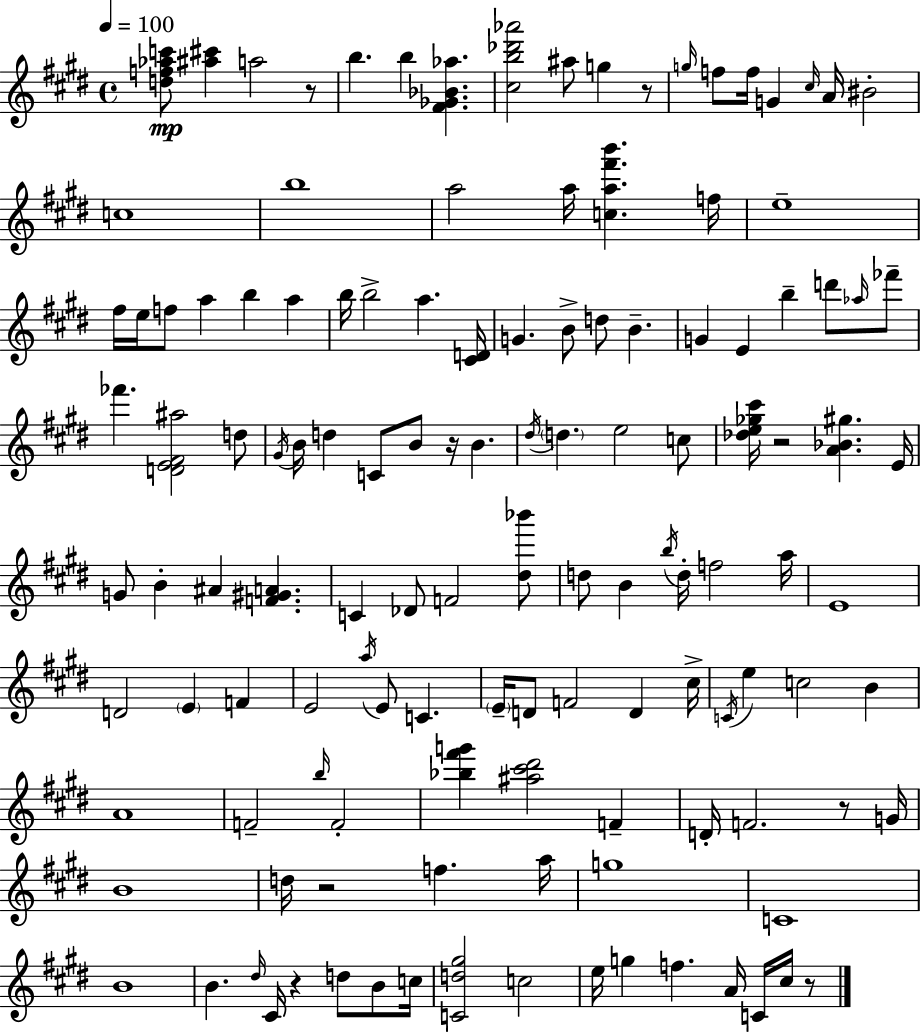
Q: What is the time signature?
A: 4/4